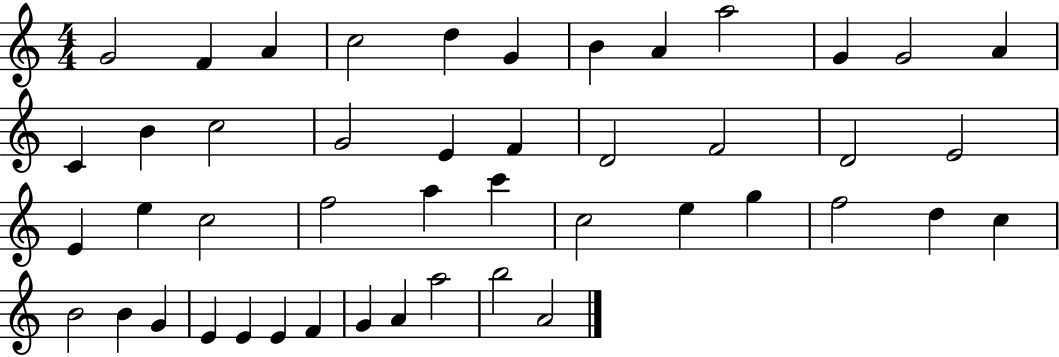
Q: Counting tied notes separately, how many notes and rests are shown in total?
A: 46